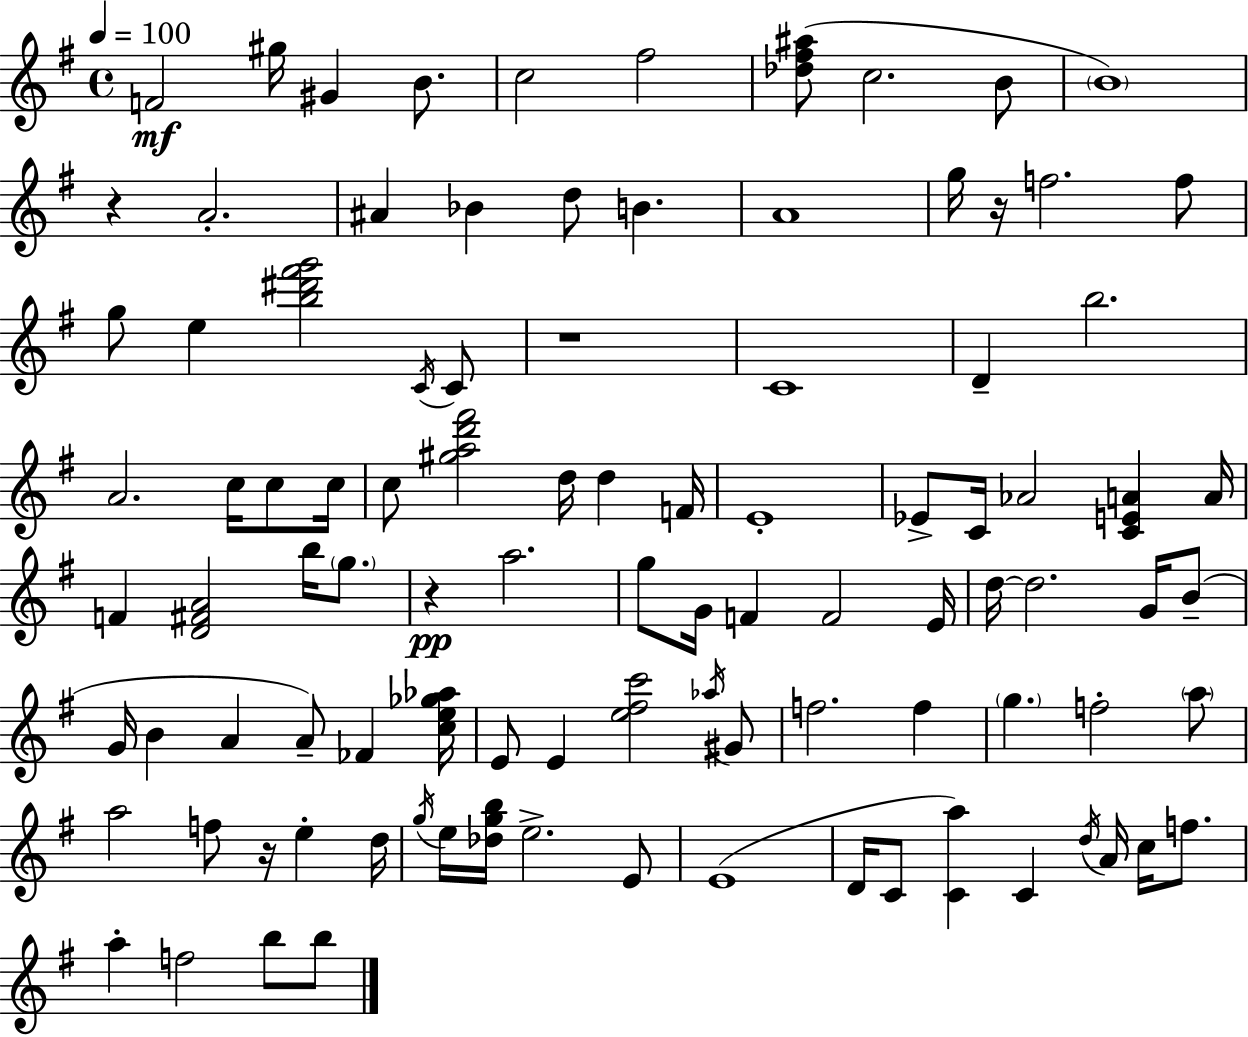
F4/h G#5/s G#4/q B4/e. C5/h F#5/h [Db5,F#5,A#5]/e C5/h. B4/e B4/w R/q A4/h. A#4/q Bb4/q D5/e B4/q. A4/w G5/s R/s F5/h. F5/e G5/e E5/q [B5,D#6,F#6,G6]/h {C4/s} C4/e R/w C4/w D4/q B5/h. A4/h. C5/s C5/e C5/s C5/e [G#5,A5,D6,F#6]/h D5/s D5/q F4/s E4/w Eb4/e C4/s Ab4/h [C4,E4,A4]/q A4/s F4/q [D4,F#4,A4]/h B5/s G5/e. R/q A5/h. G5/e G4/s F4/q F4/h E4/s D5/s D5/h. G4/s B4/e G4/s B4/q A4/q A4/e Fb4/q [C5,E5,Gb5,Ab5]/s E4/e E4/q [E5,F#5,C6]/h {Ab5/s} G#4/e F5/h. F5/q G5/q. F5/h A5/e A5/h F5/e R/s E5/q D5/s {G5/s} E5/s [Db5,G5,B5]/s E5/h. E4/e E4/w D4/s C4/e [C4,A5]/q C4/q {D5/s} A4/s C5/s F5/e. A5/q F5/h B5/e B5/e